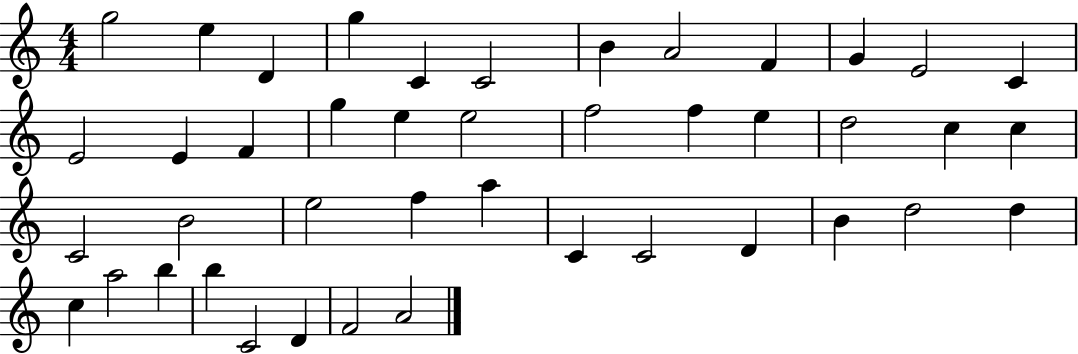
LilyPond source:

{
  \clef treble
  \numericTimeSignature
  \time 4/4
  \key c \major
  g''2 e''4 d'4 | g''4 c'4 c'2 | b'4 a'2 f'4 | g'4 e'2 c'4 | \break e'2 e'4 f'4 | g''4 e''4 e''2 | f''2 f''4 e''4 | d''2 c''4 c''4 | \break c'2 b'2 | e''2 f''4 a''4 | c'4 c'2 d'4 | b'4 d''2 d''4 | \break c''4 a''2 b''4 | b''4 c'2 d'4 | f'2 a'2 | \bar "|."
}